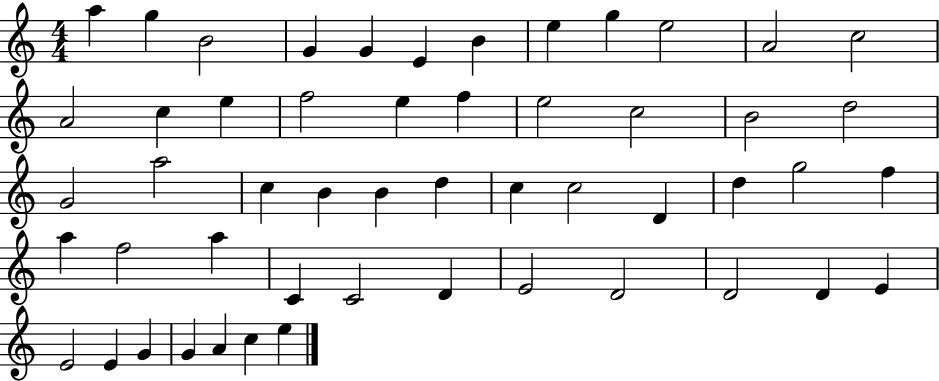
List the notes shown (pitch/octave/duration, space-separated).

A5/q G5/q B4/h G4/q G4/q E4/q B4/q E5/q G5/q E5/h A4/h C5/h A4/h C5/q E5/q F5/h E5/q F5/q E5/h C5/h B4/h D5/h G4/h A5/h C5/q B4/q B4/q D5/q C5/q C5/h D4/q D5/q G5/h F5/q A5/q F5/h A5/q C4/q C4/h D4/q E4/h D4/h D4/h D4/q E4/q E4/h E4/q G4/q G4/q A4/q C5/q E5/q